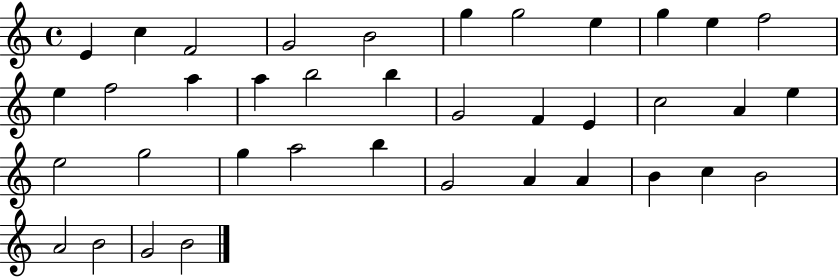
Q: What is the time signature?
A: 4/4